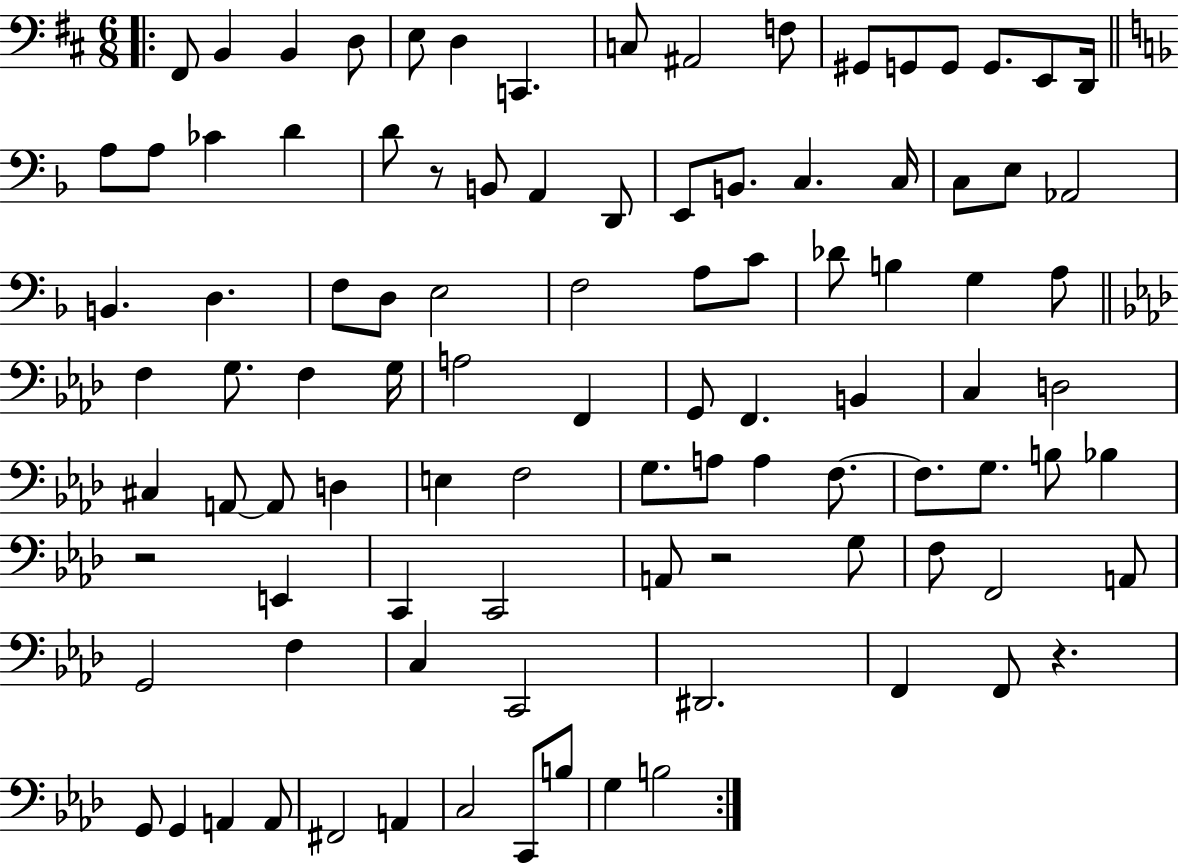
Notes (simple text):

F#2/e B2/q B2/q D3/e E3/e D3/q C2/q. C3/e A#2/h F3/e G#2/e G2/e G2/e G2/e. E2/e D2/s A3/e A3/e Cb4/q D4/q D4/e R/e B2/e A2/q D2/e E2/e B2/e. C3/q. C3/s C3/e E3/e Ab2/h B2/q. D3/q. F3/e D3/e E3/h F3/h A3/e C4/e Db4/e B3/q G3/q A3/e F3/q G3/e. F3/q G3/s A3/h F2/q G2/e F2/q. B2/q C3/q D3/h C#3/q A2/e A2/e D3/q E3/q F3/h G3/e. A3/e A3/q F3/e. F3/e. G3/e. B3/e Bb3/q R/h E2/q C2/q C2/h A2/e R/h G3/e F3/e F2/h A2/e G2/h F3/q C3/q C2/h D#2/h. F2/q F2/e R/q. G2/e G2/q A2/q A2/e F#2/h A2/q C3/h C2/e B3/e G3/q B3/h